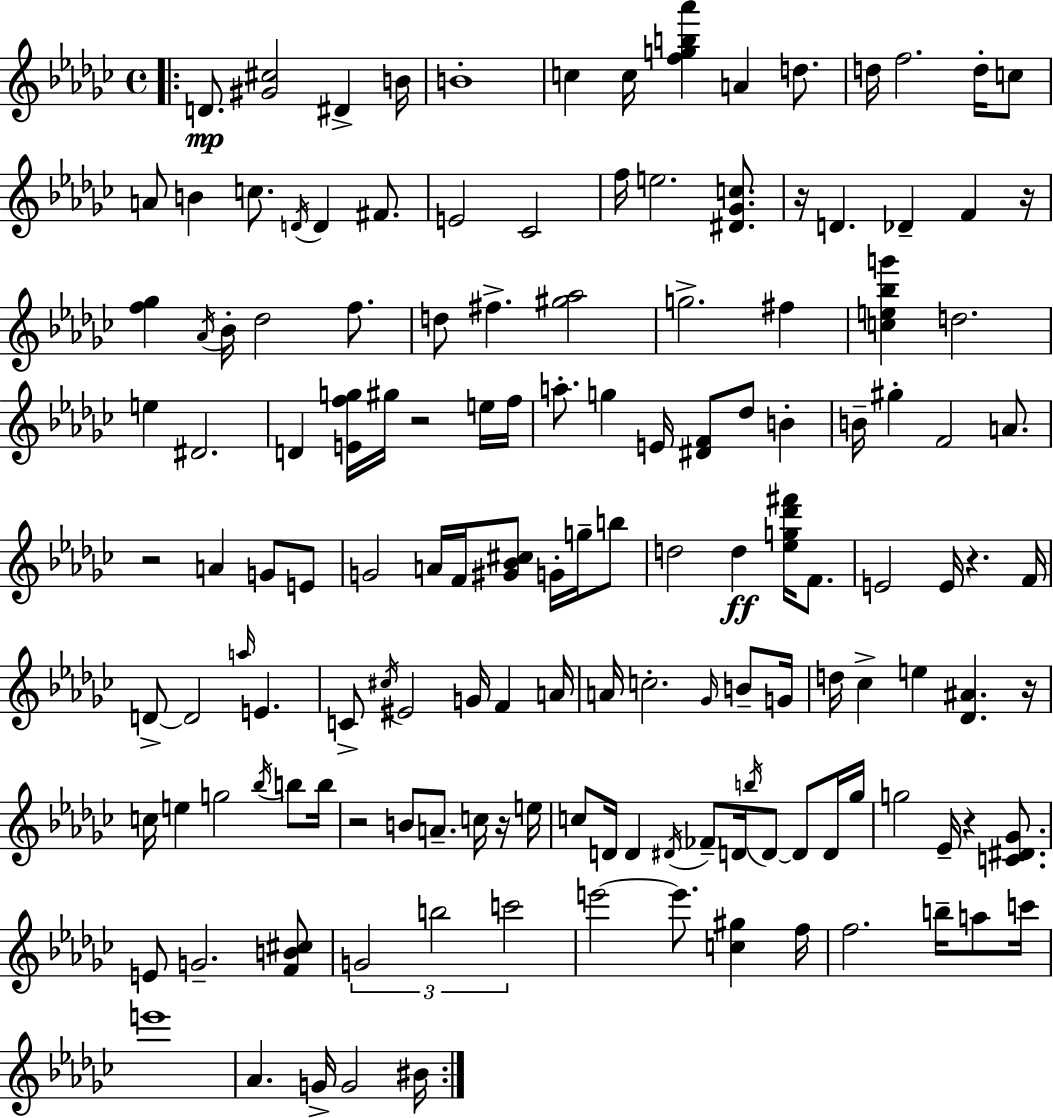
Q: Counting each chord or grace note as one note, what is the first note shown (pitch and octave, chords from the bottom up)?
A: D4